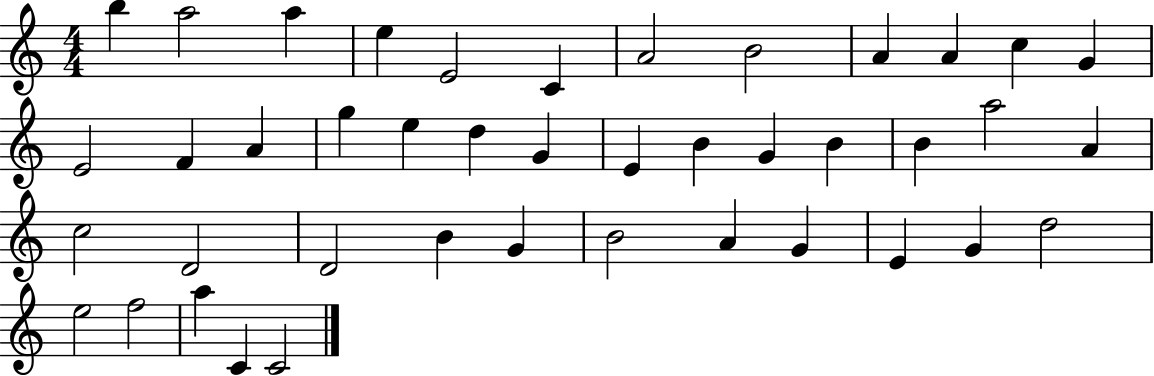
B5/q A5/h A5/q E5/q E4/h C4/q A4/h B4/h A4/q A4/q C5/q G4/q E4/h F4/q A4/q G5/q E5/q D5/q G4/q E4/q B4/q G4/q B4/q B4/q A5/h A4/q C5/h D4/h D4/h B4/q G4/q B4/h A4/q G4/q E4/q G4/q D5/h E5/h F5/h A5/q C4/q C4/h